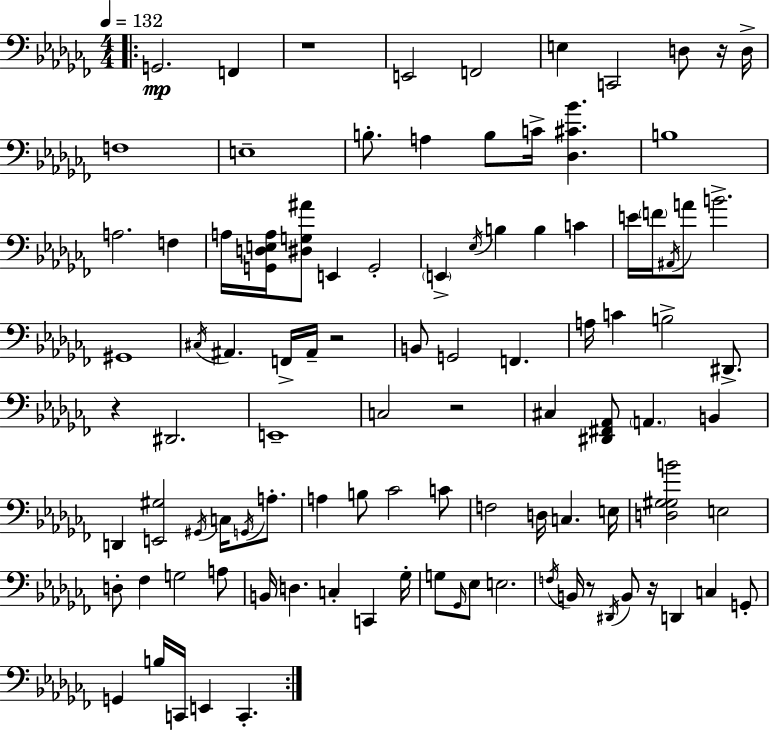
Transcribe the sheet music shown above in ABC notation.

X:1
T:
M:4/4
L:1/8
Q:1/4=132
K:Abm clef=bass
|: !mp!=G,,6 =F,,2 | z8 | =E,,4 =F,,4 | =E,2 =C,,4 =D, z/2 !accent!=D,/2 |
=F,8 | !tenuto!=E,8 | .=B,3/2 =A,2 =B, !accent!=C/2 [D,^C_B]3 | =B,8 |
=A,6 =F,2 | =A,/2 [=G,,=D,=E,=A,]/2 [^D,=G,^A] =E,,2 .=G,,4 | !accent!=E,,2 {/_E,/2} =B,2 =B,2 =C2 | =E/2 =F/2 {/^A,,/2} =A !accent!=B6 |
^G,,8 | {/^C,/2} ^A,,3 !accent!=F,,/2 !tenuto!^A,,/2 z4 | =B,, =G,,4 =F,,3 | =A,/2 =C2 !accent!=B,4 !accent!^D,,3/2 |
z2 ^D,,6 | !tenuto!=E,,8 | =C,4 z4 | ^C,2 [^D,,^F,,A,,] =A,,3 =B,,2 |
=D,,2 [=E,,^G,]4 {/^G,,/2} =C,/2 {/=G,,/2} .=A,3/2 | =A,2 =B, C4 =C | =F,4 =D,/2 =C,3 =E,/2 | [=D,^G,^G,=B]4 =E,4 |
.=D, F,2 =G,4 =A, | =B,,/2 =D,3 .=C,2 =C,,2 .G,/2 | =G, {_G,,/2} E, =E,6 | {/=F,/2} =B,,/2 z {/^D,,/2} =B,, z/2 =D,,2 =C,2 .=G,, |
=G,,2 =B,/2 =C,,/2 =E,,2 .=C,,3 :|